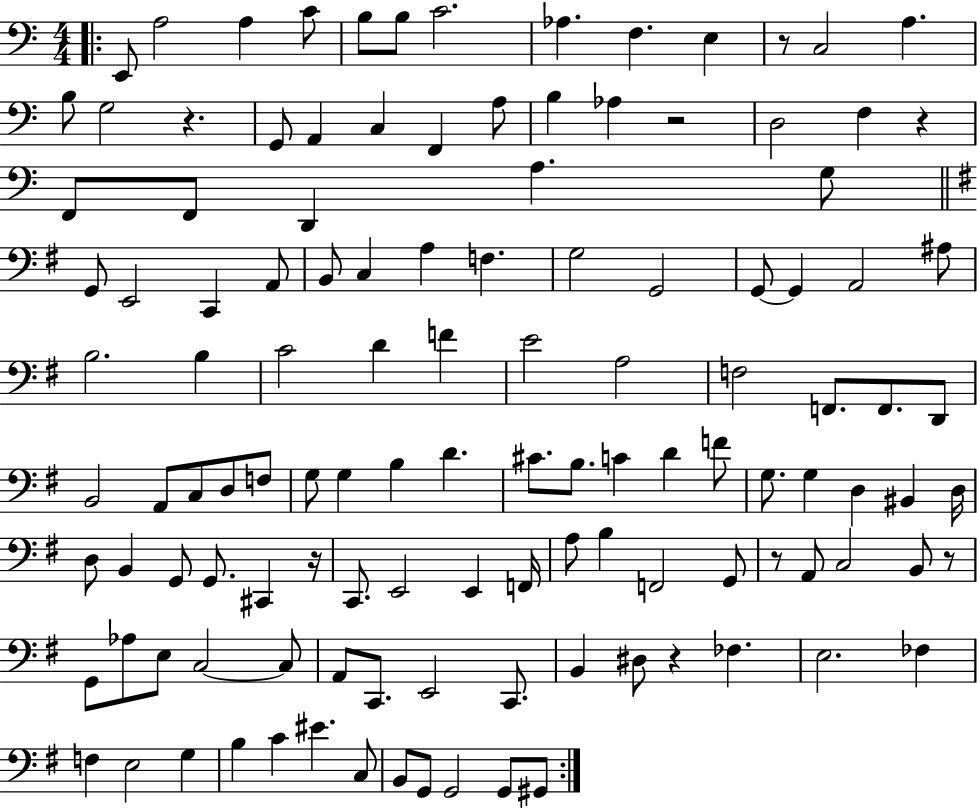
E2/e A3/h A3/q C4/e B3/e B3/e C4/h. Ab3/q. F3/q. E3/q R/e C3/h A3/q. B3/e G3/h R/q. G2/e A2/q C3/q F2/q A3/e B3/q Ab3/q R/h D3/h F3/q R/q F2/e F2/e D2/q A3/q. G3/e G2/e E2/h C2/q A2/e B2/e C3/q A3/q F3/q. G3/h G2/h G2/e G2/q A2/h A#3/e B3/h. B3/q C4/h D4/q F4/q E4/h A3/h F3/h F2/e. F2/e. D2/e B2/h A2/e C3/e D3/e F3/e G3/e G3/q B3/q D4/q. C#4/e. B3/e. C4/q D4/q F4/e G3/e. G3/q D3/q B#2/q D3/s D3/e B2/q G2/e G2/e. C#2/q R/s C2/e. E2/h E2/q F2/s A3/e B3/q F2/h G2/e R/e A2/e C3/h B2/e R/e G2/e Ab3/e E3/e C3/h C3/e A2/e C2/e. E2/h C2/e. B2/q D#3/e R/q Fb3/q. E3/h. Fb3/q F3/q E3/h G3/q B3/q C4/q E#4/q. C3/e B2/e G2/e G2/h G2/e G#2/e